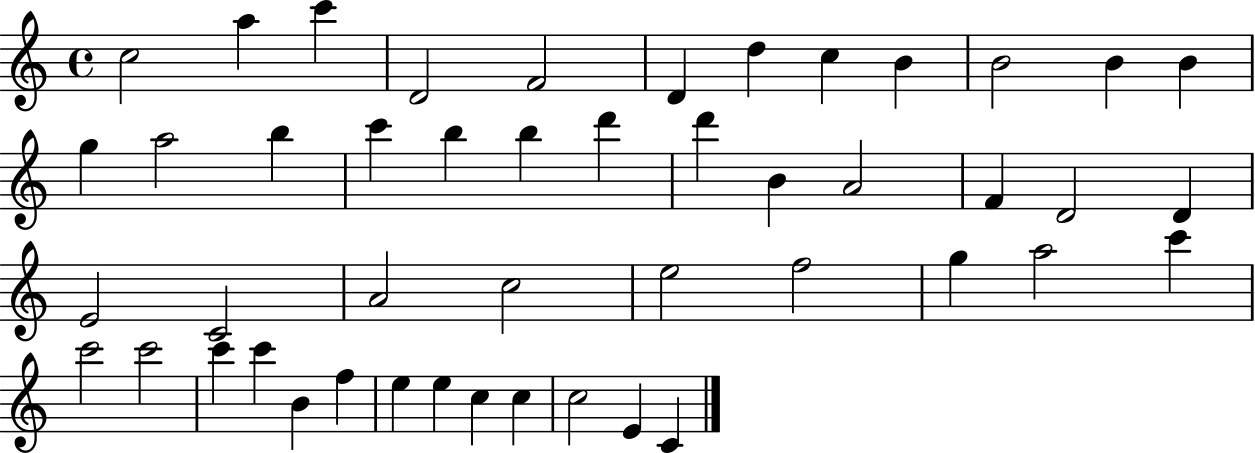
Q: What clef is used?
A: treble